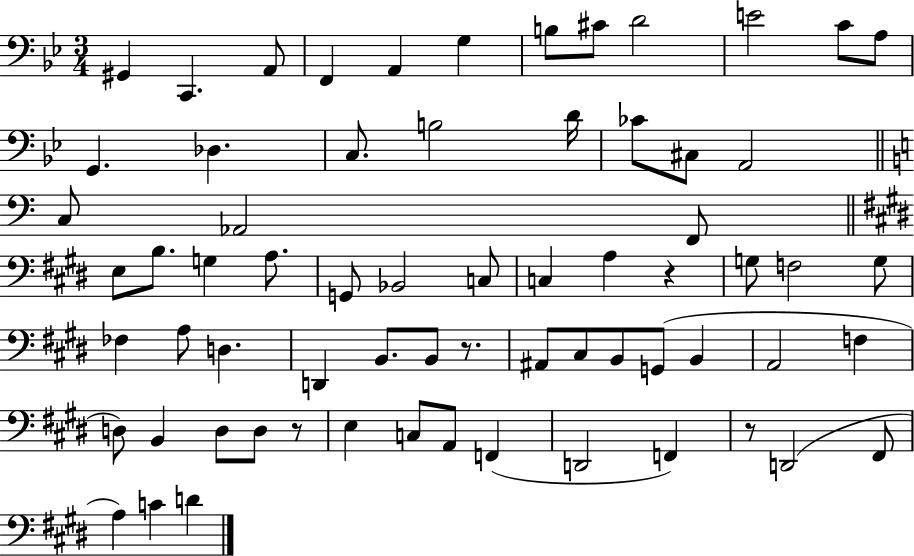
{
  \clef bass
  \numericTimeSignature
  \time 3/4
  \key bes \major
  gis,4 c,4. a,8 | f,4 a,4 g4 | b8 cis'8 d'2 | e'2 c'8 a8 | \break g,4. des4. | c8. b2 d'16 | ces'8 cis8 a,2 | \bar "||" \break \key c \major c8 aes,2 f,8 | \bar "||" \break \key e \major e8 b8. g4 a8. | g,8 bes,2 c8 | c4 a4 r4 | g8 f2 g8 | \break fes4 a8 d4. | d,4 b,8. b,8 r8. | ais,8 cis8 b,8 g,8( b,4 | a,2 f4 | \break d8) b,4 d8 d8 r8 | e4 c8 a,8 f,4( | d,2 f,4) | r8 d,2( fis,8 | \break a4) c'4 d'4 | \bar "|."
}